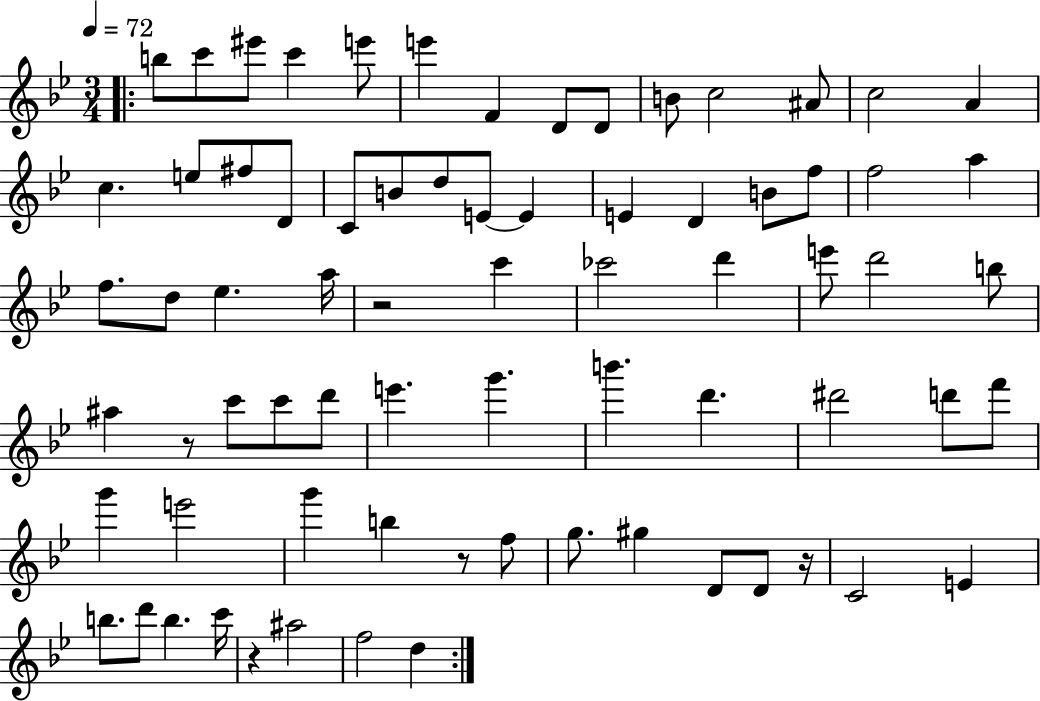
{
  \clef treble
  \numericTimeSignature
  \time 3/4
  \key bes \major
  \tempo 4 = 72
  \repeat volta 2 { \bar ".|:" b''8 c'''8 eis'''8 c'''4 e'''8 | e'''4 f'4 d'8 d'8 | b'8 c''2 ais'8 | c''2 a'4 | \break c''4. e''8 fis''8 d'8 | c'8 b'8 d''8 e'8~ e'4 | e'4 d'4 b'8 f''8 | f''2 a''4 | \break f''8. d''8 ees''4. a''16 | r2 c'''4 | ces'''2 d'''4 | e'''8 d'''2 b''8 | \break ais''4 r8 c'''8 c'''8 d'''8 | e'''4. g'''4. | b'''4. d'''4. | dis'''2 d'''8 f'''8 | \break g'''4 e'''2 | g'''4 b''4 r8 f''8 | g''8. gis''4 d'8 d'8 r16 | c'2 e'4 | \break b''8. d'''8 b''4. c'''16 | r4 ais''2 | f''2 d''4 | }
}